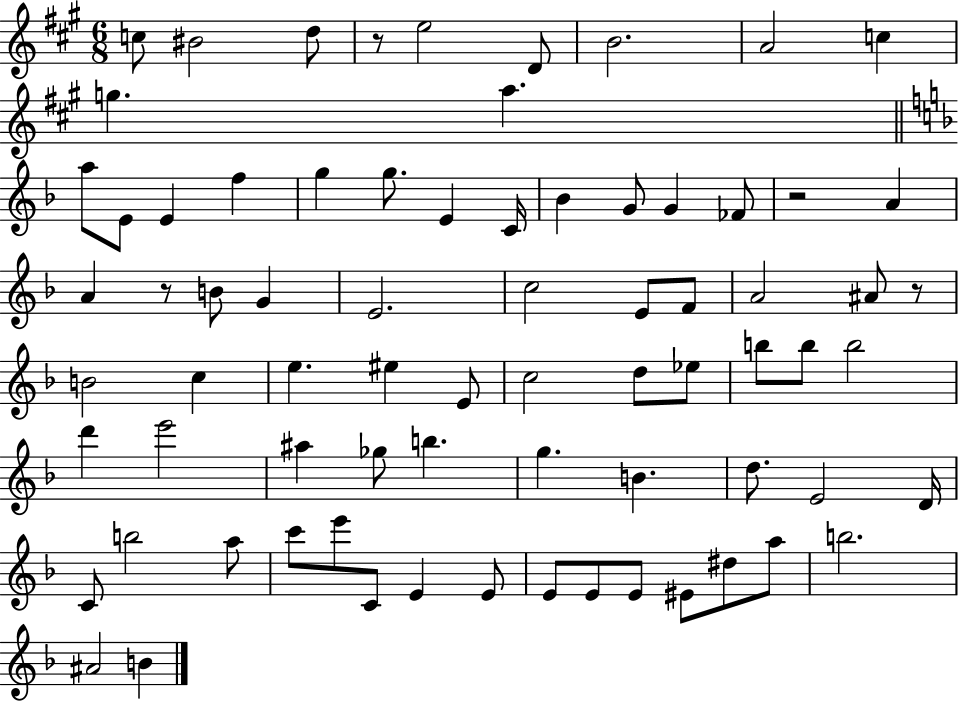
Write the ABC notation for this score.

X:1
T:
M:6/8
L:1/8
K:A
=c ^B4 d | z e4 D | B6 | A4 =c2 |
=g3 a3 ||
K:Dm
a E E2 f2 | g2 g3/2 E2 C/2 | B2 G G2 _F | z4 A2 |
A2 z =B G2 | E6 | c4 E F | A4 ^A z |
=B4 c2 | e3 ^e2 =E | c4 d _e | =b =b =b4 |
d'2 e'4 | ^a2 _g =b3 | g3 =B3 | d3/2 E4 D/2 |
C =b4 a | c' e' C E2 E | E E E ^E ^d a | =b6 |
^A4 =B2 |]